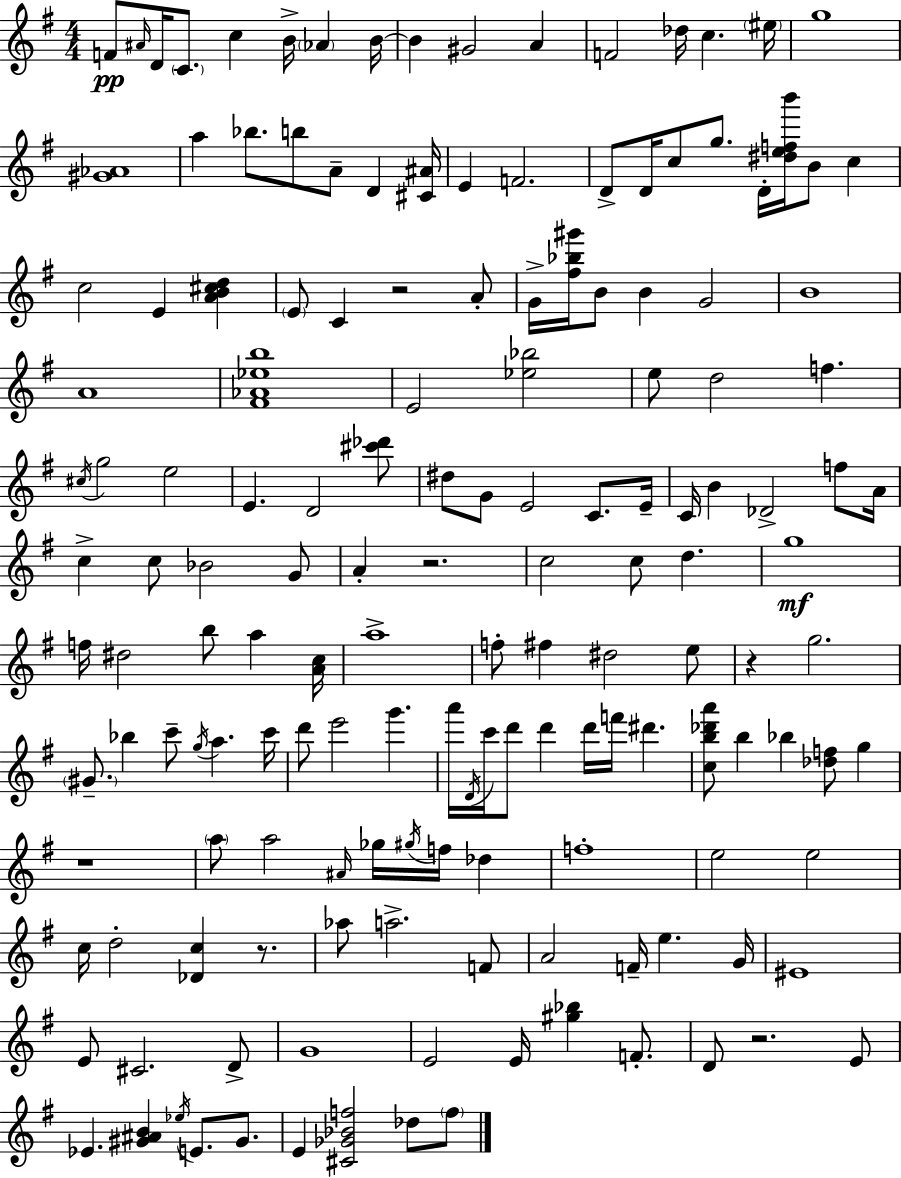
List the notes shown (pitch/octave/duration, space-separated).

F4/e {A#4/s} D4/s C4/e. C5/q B4/s Ab4/q B4/s B4/q G#4/h A4/q F4/h Db5/s C5/q. E#5/s G5/w [G#4,Ab4]/w A5/q Bb5/e. B5/e A4/e D4/q [C#4,A#4]/s E4/q F4/h. D4/e D4/s C5/e G5/e. D4/s [D#5,E5,F5,B6]/s B4/e C5/q C5/h E4/q [A4,B4,C#5,D5]/q E4/e C4/q R/h A4/e G4/s [F#5,Bb5,G#6]/s B4/e B4/q G4/h B4/w A4/w [F#4,Ab4,Eb5,B5]/w E4/h [Eb5,Bb5]/h E5/e D5/h F5/q. {C#5/s} G5/h E5/h E4/q. D4/h [C#6,Db6]/e D#5/e G4/e E4/h C4/e. E4/s C4/s B4/q Db4/h F5/e A4/s C5/q C5/e Bb4/h G4/e A4/q R/h. C5/h C5/e D5/q. G5/w F5/s D#5/h B5/e A5/q [A4,C5]/s A5/w F5/e F#5/q D#5/h E5/e R/q G5/h. G#4/e. Bb5/q C6/e {G5/s} A5/q. C6/s D6/e E6/h G6/q. A6/s {D4/s} C6/s D6/e D6/q D6/s F6/s D#6/q. [C5,B5,Db6,A6]/e B5/q Bb5/q [Db5,F5]/e G5/q R/w A5/e A5/h {A#4/s} Gb5/s {G#5/s} F5/s Db5/q F5/w E5/h E5/h C5/s D5/h [Db4,C5]/q R/e. Ab5/e A5/h. F4/e A4/h F4/s E5/q. G4/s E#4/w E4/e C#4/h. D4/e G4/w E4/h E4/s [G#5,Bb5]/q F4/e. D4/e R/h. E4/e Eb4/q. [G#4,A#4,B4]/q {Eb5/s} E4/e. G#4/e. E4/q [C#4,Gb4,Bb4,F5]/h Db5/e F5/e